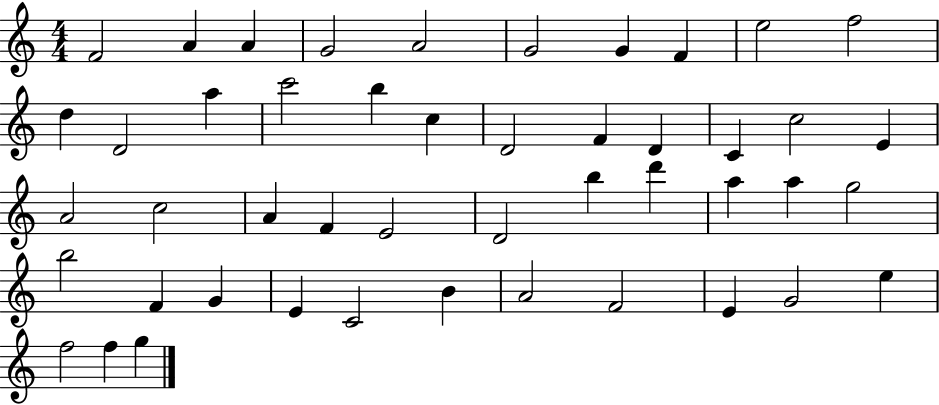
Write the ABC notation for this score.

X:1
T:
M:4/4
L:1/8
K:C
F4 A2 A2 | G4 A4 | G4 G2 F2 | e4 f4 |
d2 D4 a2 | c'4 b2 c2 | D4 F2 D2 | C2 c4 E2 |
A4 c4 | A2 F2 E4 | D4 b2 d'2 | a2 a2 g4 |
b4 F2 G2 | E2 C4 B2 | A4 F4 | E2 G4 e2 |
f4 f2 g2 |]